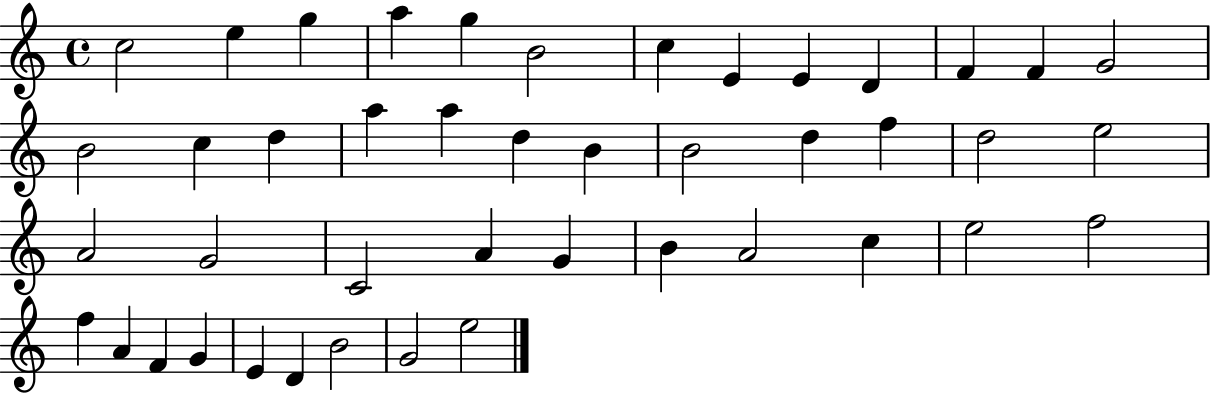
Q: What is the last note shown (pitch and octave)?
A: E5